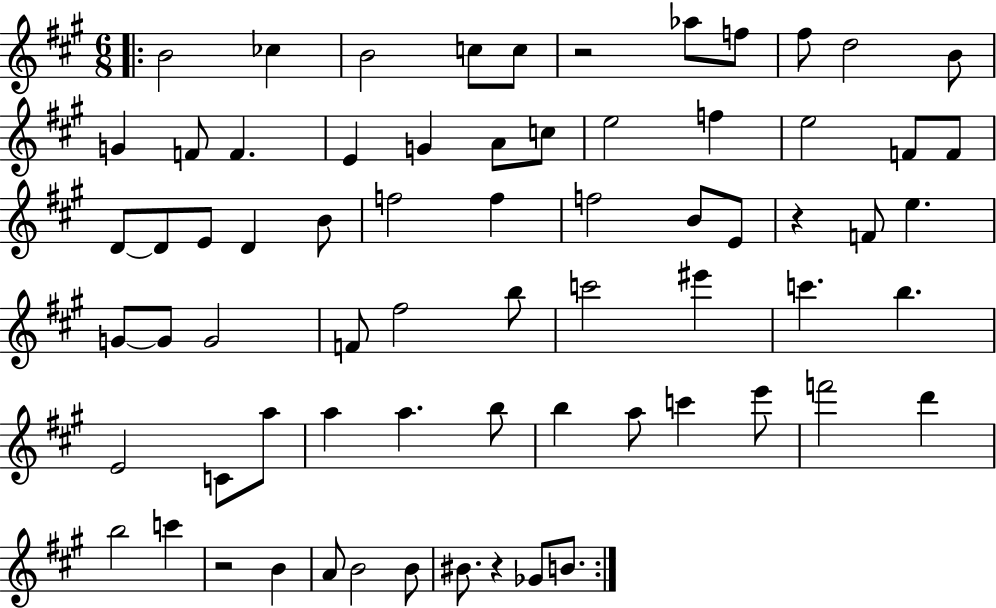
X:1
T:
M:6/8
L:1/8
K:A
|: B4 _c2 | B4 =c =c | z4 _a =f | f d4 B |
=G2 =F =F3 | E2 =G2 A =c | e4 =f2 | e4 =F =F |
D- D E D2 B | =f4 =f2 | =f4 B E | z2 =F e3 |
=G- =G =G4 | =F ^f4 b | =c'4 ^e'2 | =c'3 b3 |
E4 =C a | a2 a3 b | b2 a =c'2 e' | =f'4 d'2 |
b4 =c'2 | z4 B2 | A B4 B | ^B3/2 z2 _G =B3/2 :|